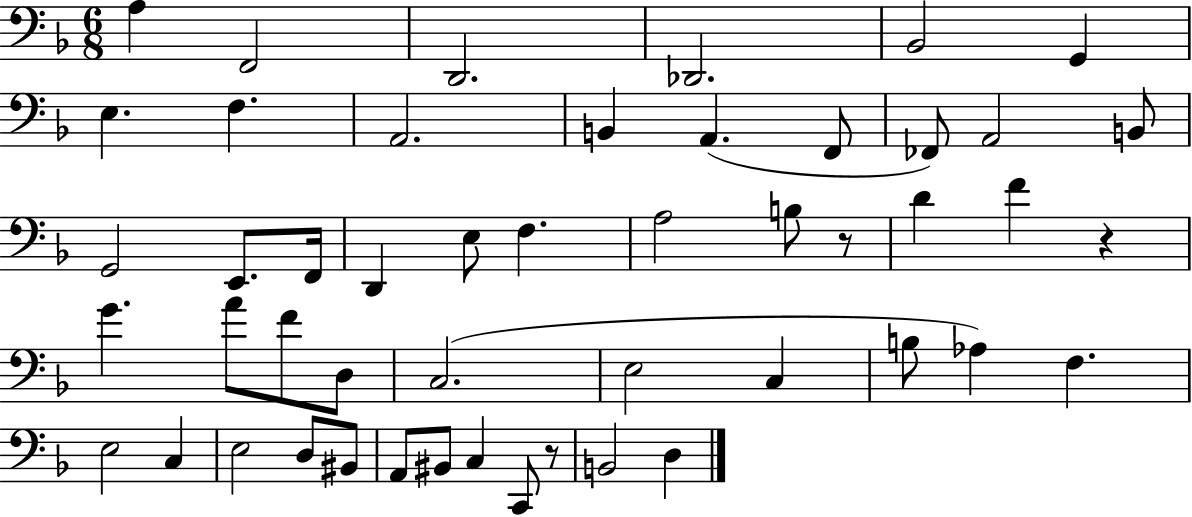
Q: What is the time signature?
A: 6/8